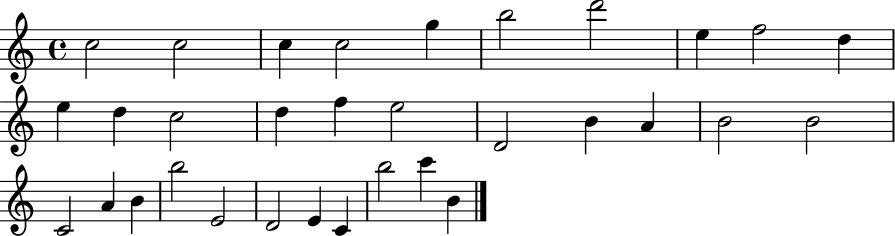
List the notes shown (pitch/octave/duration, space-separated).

C5/h C5/h C5/q C5/h G5/q B5/h D6/h E5/q F5/h D5/q E5/q D5/q C5/h D5/q F5/q E5/h D4/h B4/q A4/q B4/h B4/h C4/h A4/q B4/q B5/h E4/h D4/h E4/q C4/q B5/h C6/q B4/q